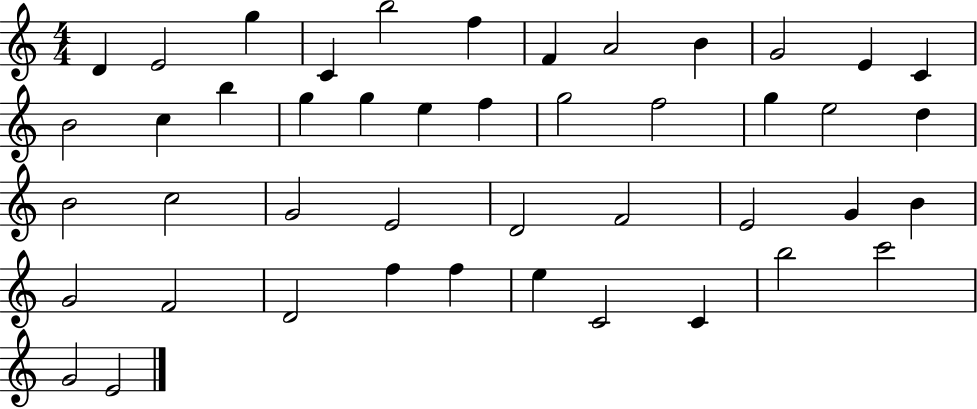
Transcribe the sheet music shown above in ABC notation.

X:1
T:
M:4/4
L:1/8
K:C
D2 E4 g2 | C2 b4 f2 | F2 A4 B2 | G4 E2 C2 |
B4 c2 b2 | g2 g2 e2 f2 | g4 f4 | g2 e4 d2 |
B4 c4 | G4 E4 | D4 F4 | E4 G2 B2 |
G4 F4 | D4 f2 f2 | e2 C4 C2 | b4 c'4 |
G4 E4 |]